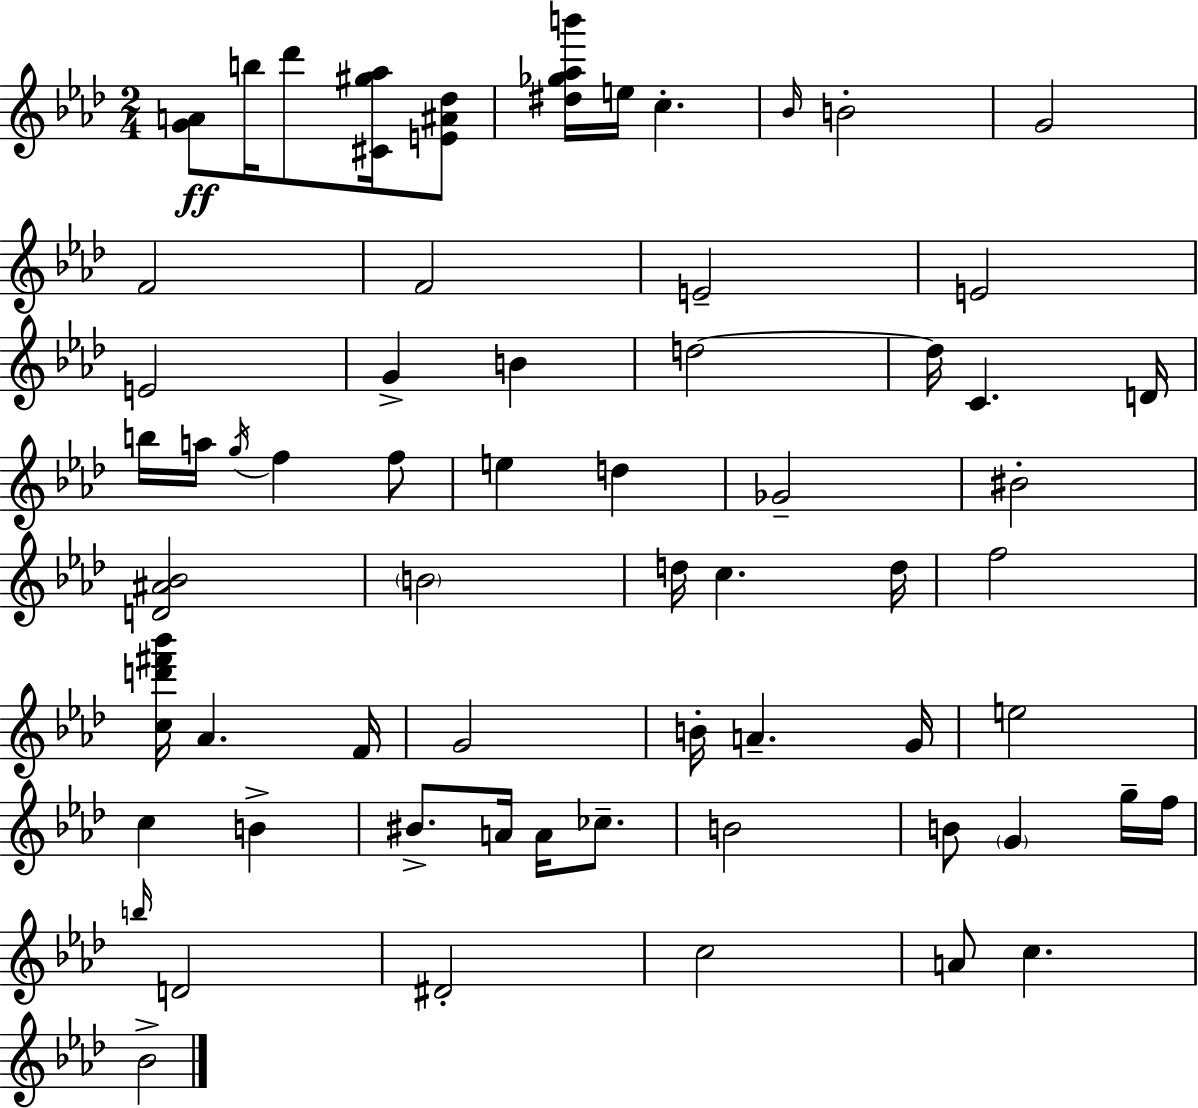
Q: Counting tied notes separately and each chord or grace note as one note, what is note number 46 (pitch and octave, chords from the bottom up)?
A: C5